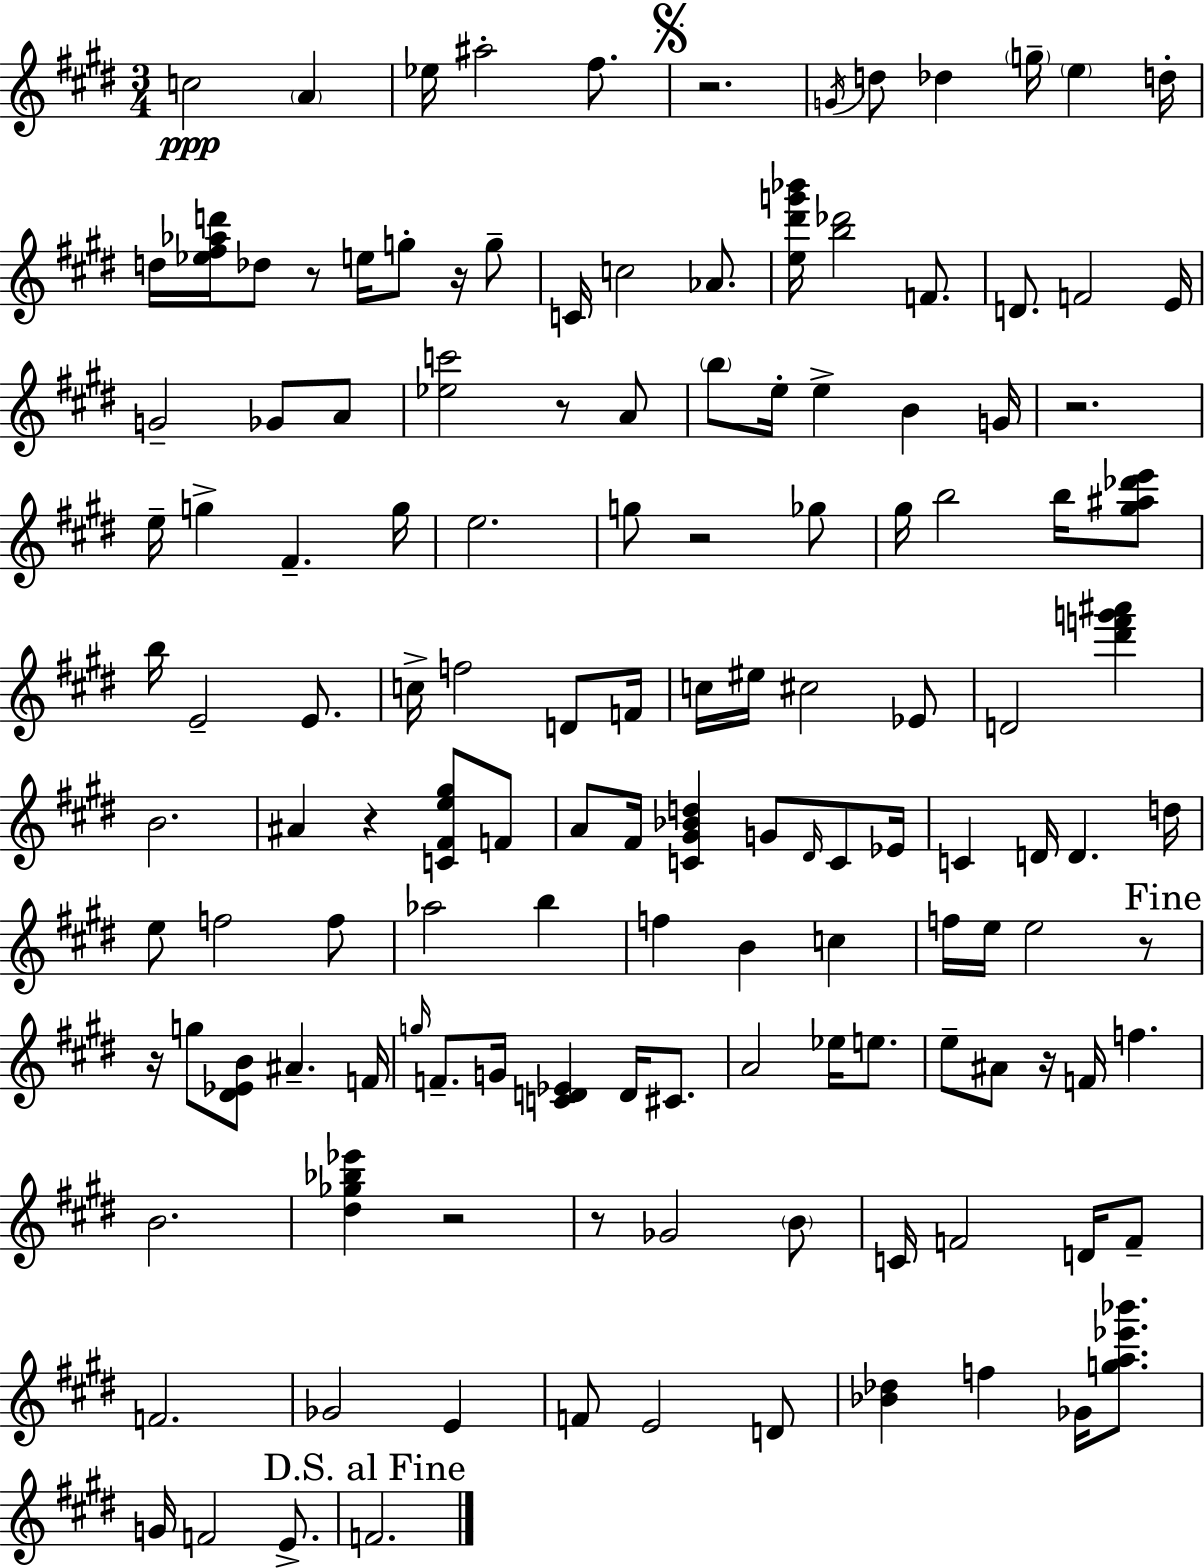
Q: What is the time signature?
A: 3/4